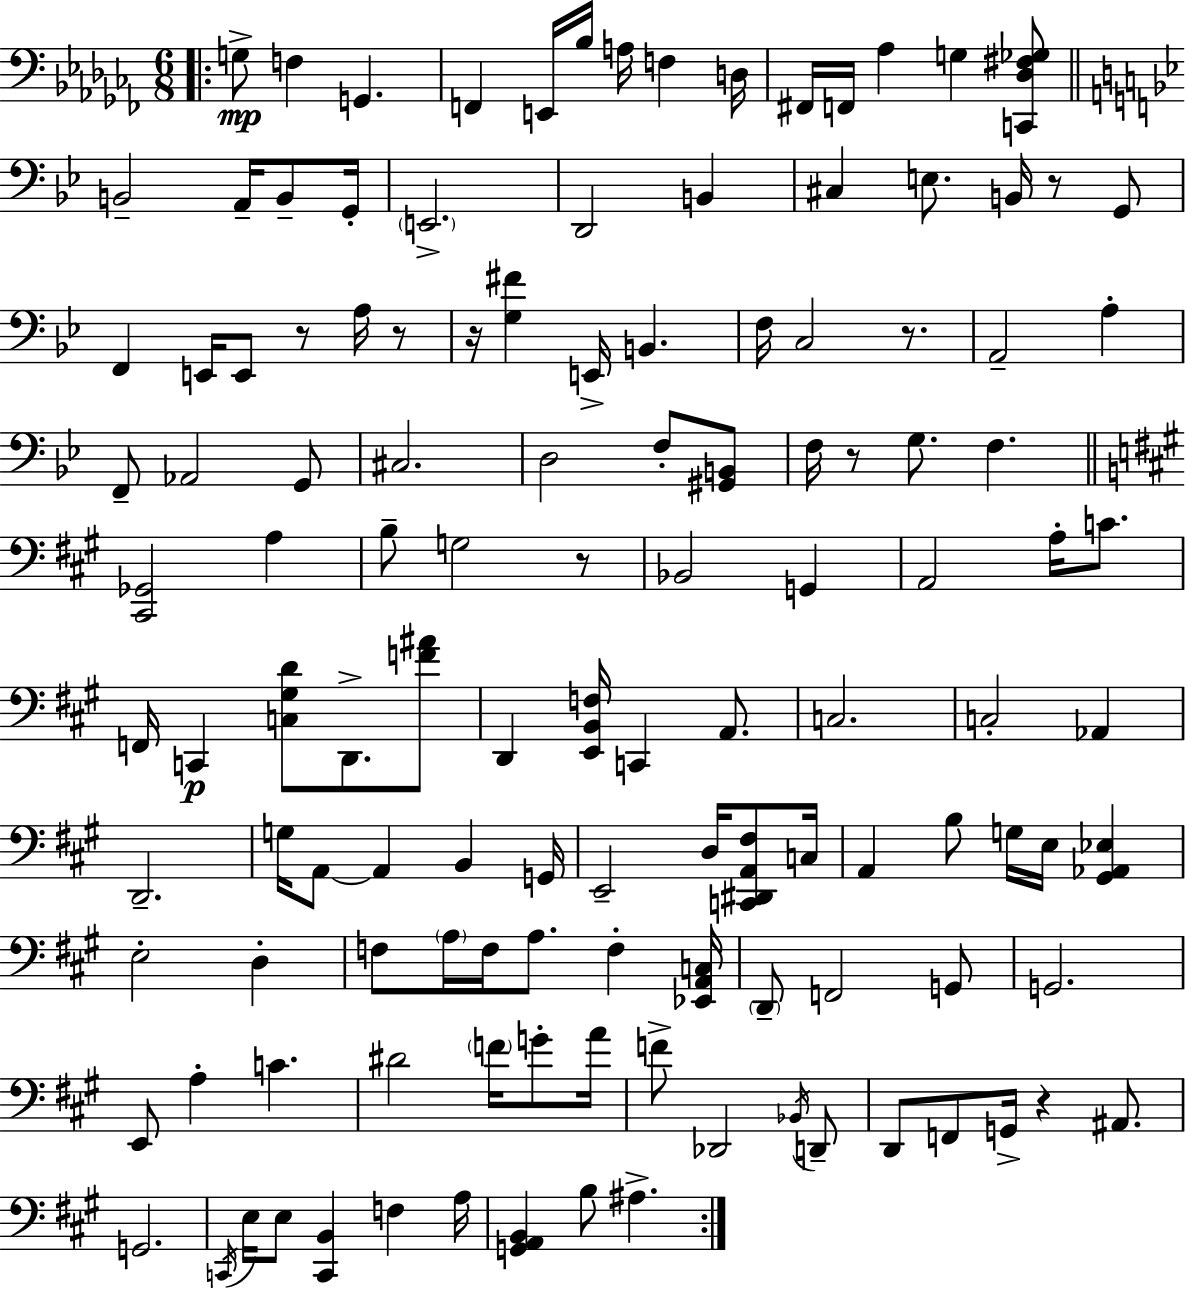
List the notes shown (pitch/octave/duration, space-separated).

G3/e F3/q G2/q. F2/q E2/s Bb3/s A3/s F3/q D3/s F#2/s F2/s Ab3/q G3/q [C2,Db3,F#3,Gb3]/e B2/h A2/s B2/e G2/s E2/h. D2/h B2/q C#3/q E3/e. B2/s R/e G2/e F2/q E2/s E2/e R/e A3/s R/e R/s [G3,F#4]/q E2/s B2/q. F3/s C3/h R/e. A2/h A3/q F2/e Ab2/h G2/e C#3/h. D3/h F3/e [G#2,B2]/e F3/s R/e G3/e. F3/q. [C#2,Gb2]/h A3/q B3/e G3/h R/e Bb2/h G2/q A2/h A3/s C4/e. F2/s C2/q [C3,G#3,D4]/e D2/e. [F4,A#4]/e D2/q [E2,B2,F3]/s C2/q A2/e. C3/h. C3/h Ab2/q D2/h. G3/s A2/e A2/q B2/q G2/s E2/h D3/s [C2,D#2,A2,F#3]/e C3/s A2/q B3/e G3/s E3/s [G#2,Ab2,Eb3]/q E3/h D3/q F3/e A3/s F3/s A3/e. F3/q [Eb2,A2,C3]/s D2/e F2/h G2/e G2/h. E2/e A3/q C4/q. D#4/h F4/s G4/e A4/s F4/e Db2/h {Bb2/s} D2/e D2/e F2/e G2/s R/q A#2/e. G2/h. {C2/s} E3/s E3/e [C2,B2]/q F3/q A3/s [G2,A2,B2]/q B3/e A#3/q.